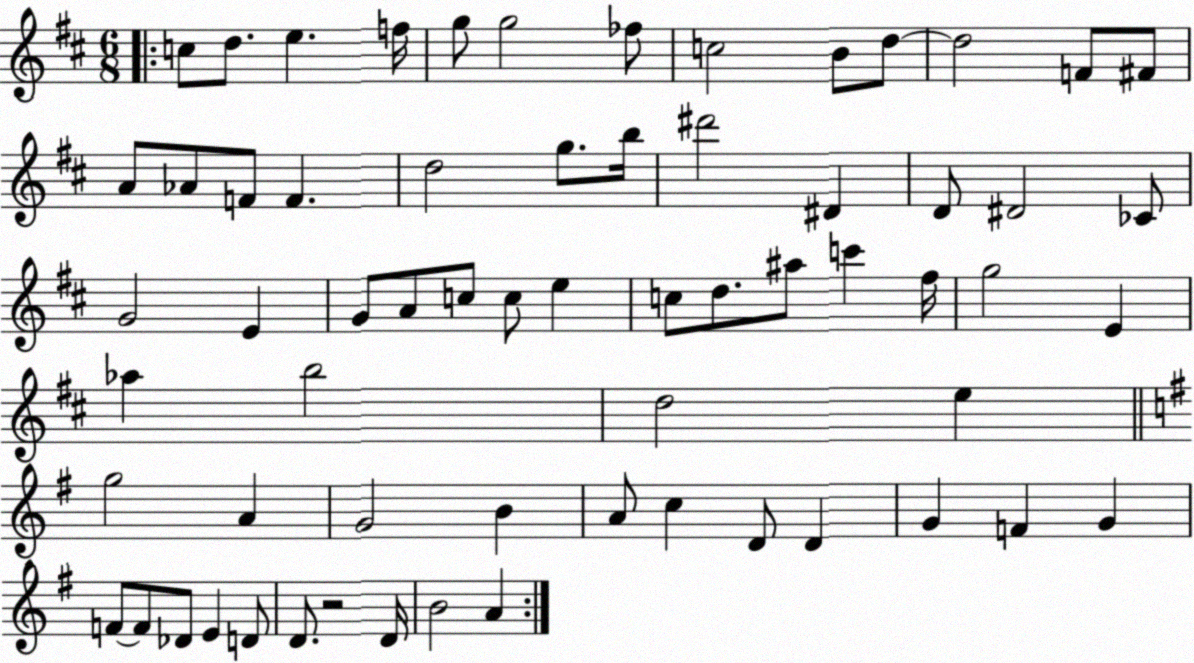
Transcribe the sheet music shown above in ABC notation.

X:1
T:
M:6/8
L:1/8
K:D
|: =c d3/2 e3 =f/2 | g g4 _f | =c4 B d- | d4 =F ^F |
A _A =F =F3 | d4 g3/2 b/2 | ^d'4 ^D2 | D ^D4 _C |
G4 E2 | G A =c =c e2 | =c d3/2 ^a =c'2 f/2 | g4 E2 |
_a2 b4 | d4 e2 ||
K:G
g4 A2 | G4 B2 | A c2 D D2 | G2 =F2 G2 |
=F- =F _D E2 =D | D3/2 z4 D/2 | B4 A2 :|